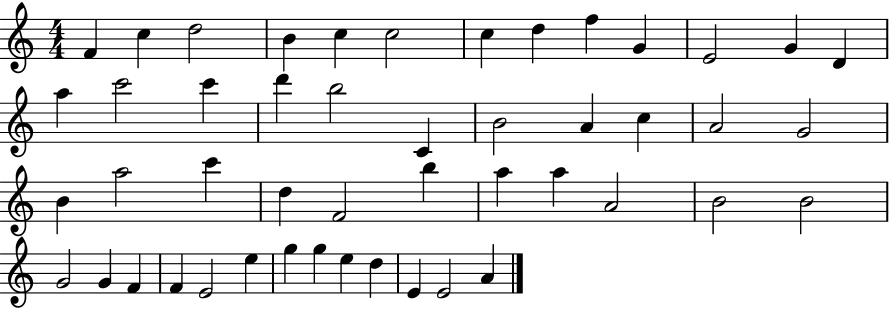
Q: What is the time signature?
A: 4/4